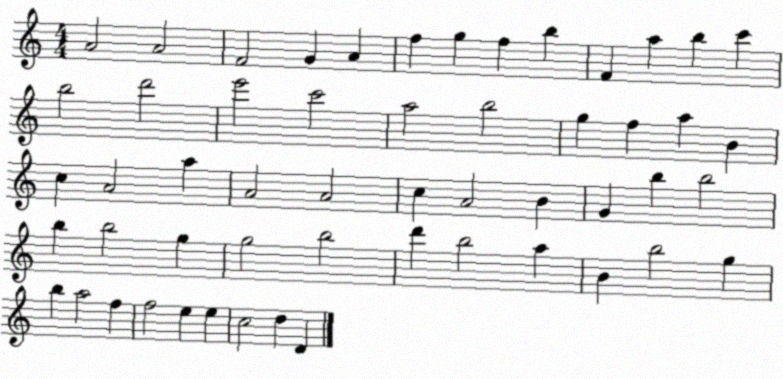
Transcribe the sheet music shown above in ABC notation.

X:1
T:
M:4/4
L:1/8
K:C
A4 A4 | F4 G2 A2 | f2 g2 f2 b2 | F2 a2 b2 c'2 |
b4 d'4 | e'4 c'4 | a4 b4 | g2 f2 a2 B2 |
c2 A4 a2 | A4 A4 | c2 A4 B2 | G2 b2 b4 |
b2 b4 g2 | g4 b4 | d'2 b4 a2 | B2 b4 g2 |
b2 a4 f2 | f4 e2 e2 | c4 d2 D2 |]